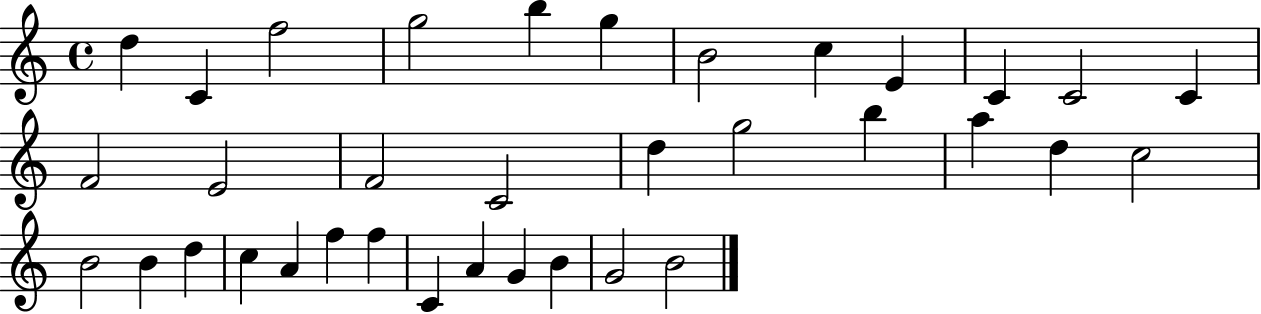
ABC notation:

X:1
T:
M:C
L:1/8
K:C
d2 C2 f4 | g4 b2 g2 | B4 c2 E2 | C2 C4 C2 |
F4 E4 | F4 C4 | d2 g4 b2 | a2 d2 c4 |
B4 B2 d2 | c2 A2 f2 f2 | C2 A2 G2 B2 | G4 B4 |]